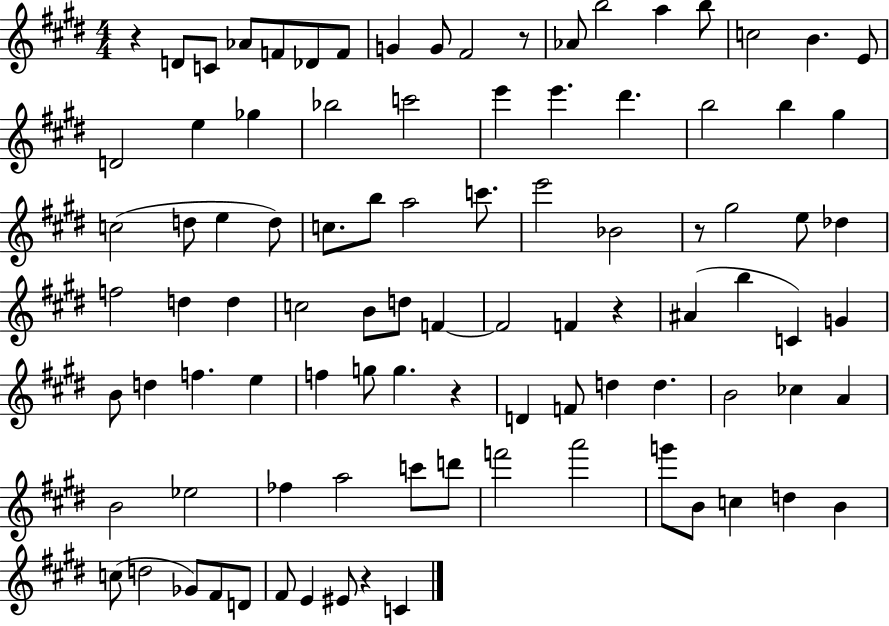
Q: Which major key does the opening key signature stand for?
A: E major